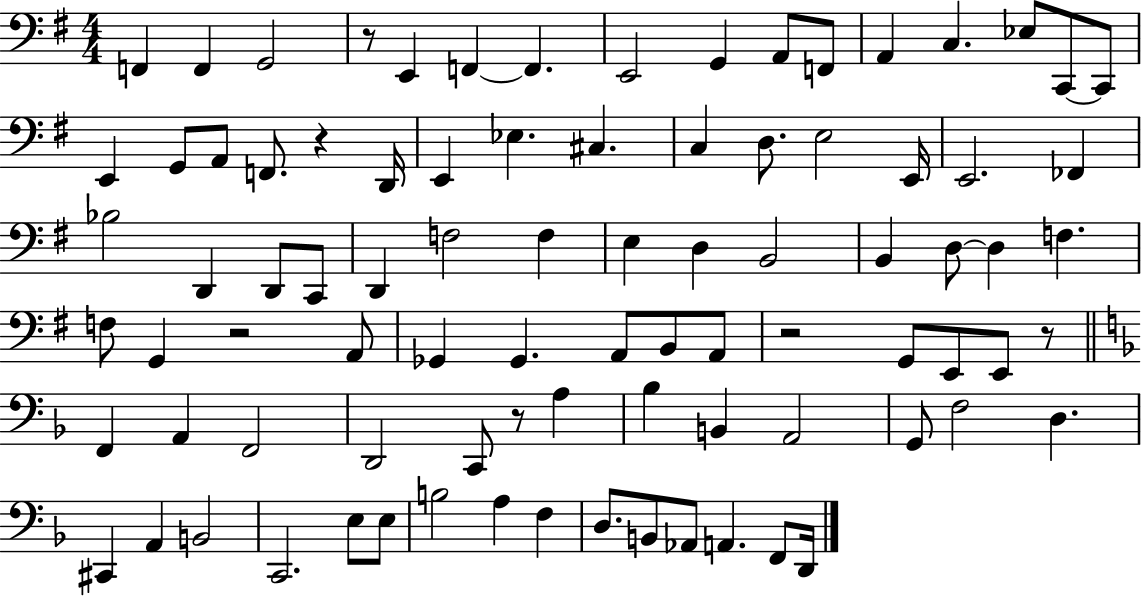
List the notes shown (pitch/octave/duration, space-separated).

F2/q F2/q G2/h R/e E2/q F2/q F2/q. E2/h G2/q A2/e F2/e A2/q C3/q. Eb3/e C2/e C2/e E2/q G2/e A2/e F2/e. R/q D2/s E2/q Eb3/q. C#3/q. C3/q D3/e. E3/h E2/s E2/h. Fb2/q Bb3/h D2/q D2/e C2/e D2/q F3/h F3/q E3/q D3/q B2/h B2/q D3/e D3/q F3/q. F3/e G2/q R/h A2/e Gb2/q Gb2/q. A2/e B2/e A2/e R/h G2/e E2/e E2/e R/e F2/q A2/q F2/h D2/h C2/e R/e A3/q Bb3/q B2/q A2/h G2/e F3/h D3/q. C#2/q A2/q B2/h C2/h. E3/e E3/e B3/h A3/q F3/q D3/e. B2/e Ab2/e A2/q. F2/e D2/s